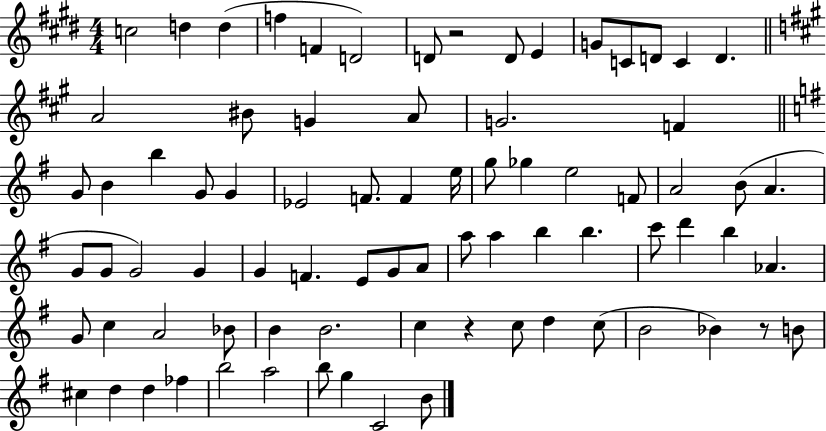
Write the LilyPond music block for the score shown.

{
  \clef treble
  \numericTimeSignature
  \time 4/4
  \key e \major
  c''2 d''4 d''4( | f''4 f'4 d'2) | d'8 r2 d'8 e'4 | g'8 c'8 d'8 c'4 d'4. | \break \bar "||" \break \key a \major a'2 bis'8 g'4 a'8 | g'2. f'4 | \bar "||" \break \key e \minor g'8 b'4 b''4 g'8 g'4 | ees'2 f'8. f'4 e''16 | g''8 ges''4 e''2 f'8 | a'2 b'8( a'4. | \break g'8 g'8 g'2) g'4 | g'4 f'4. e'8 g'8 a'8 | a''8 a''4 b''4 b''4. | c'''8 d'''4 b''4 aes'4. | \break g'8 c''4 a'2 bes'8 | b'4 b'2. | c''4 r4 c''8 d''4 c''8( | b'2 bes'4) r8 b'8 | \break cis''4 d''4 d''4 fes''4 | b''2 a''2 | b''8 g''4 c'2 b'8 | \bar "|."
}